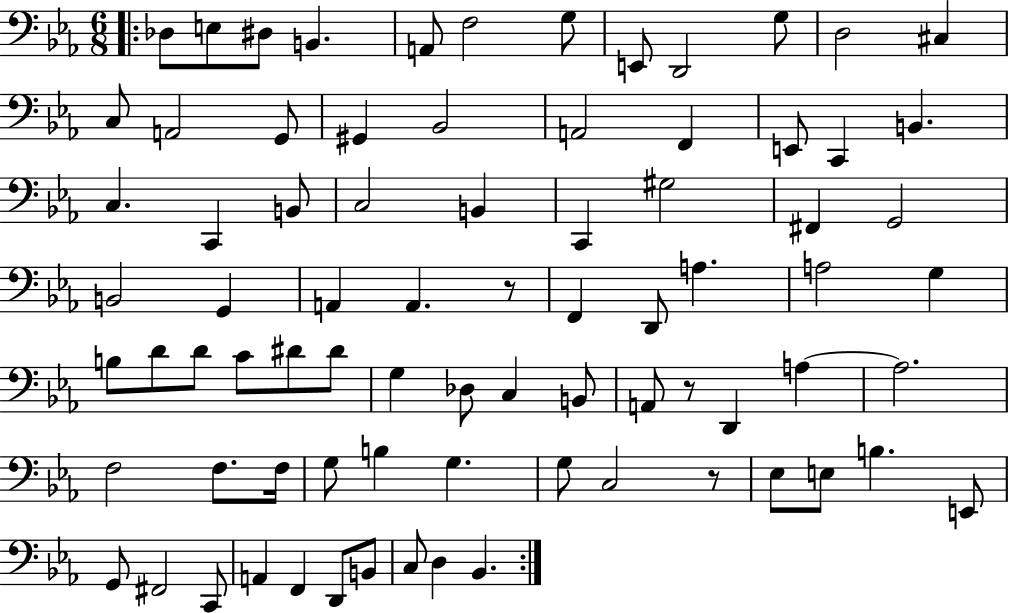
{
  \clef bass
  \numericTimeSignature
  \time 6/8
  \key ees \major
  \repeat volta 2 { \bar ".|:" des8 e8 dis8 b,4. | a,8 f2 g8 | e,8 d,2 g8 | d2 cis4 | \break c8 a,2 g,8 | gis,4 bes,2 | a,2 f,4 | e,8 c,4 b,4. | \break c4. c,4 b,8 | c2 b,4 | c,4 gis2 | fis,4 g,2 | \break b,2 g,4 | a,4 a,4. r8 | f,4 d,8 a4. | a2 g4 | \break b8 d'8 d'8 c'8 dis'8 dis'8 | g4 des8 c4 b,8 | a,8 r8 d,4 a4~ | a2. | \break f2 f8. f16 | g8 b4 g4. | g8 c2 r8 | ees8 e8 b4. e,8 | \break g,8 fis,2 c,8 | a,4 f,4 d,8 b,8 | c8 d4 bes,4. | }
}